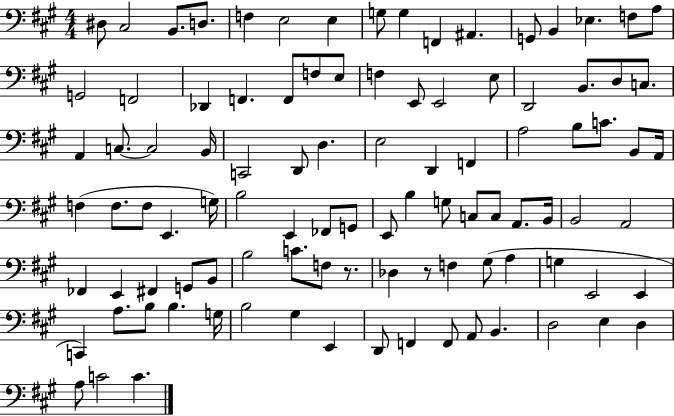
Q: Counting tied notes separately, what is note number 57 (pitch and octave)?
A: B3